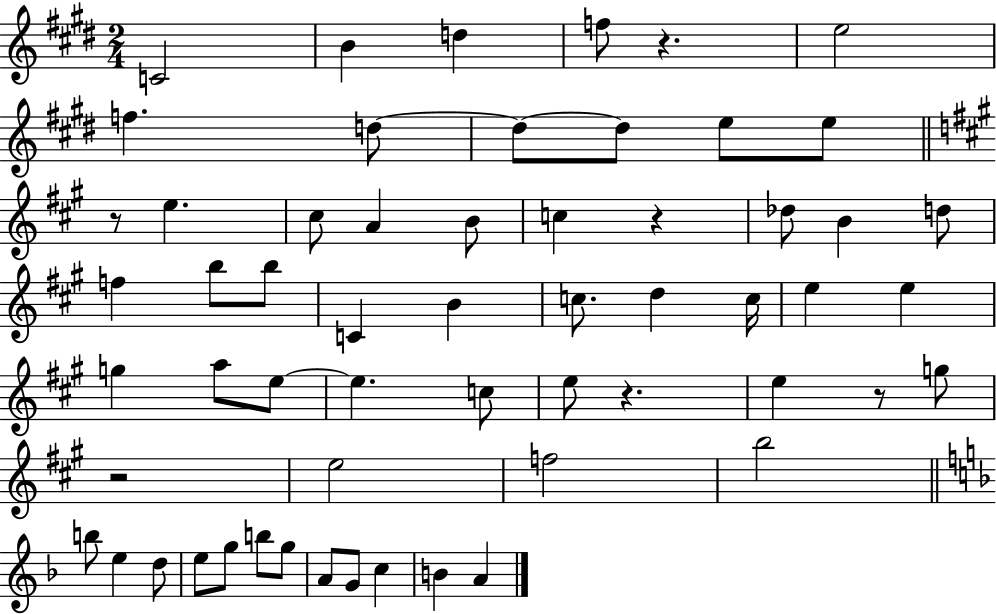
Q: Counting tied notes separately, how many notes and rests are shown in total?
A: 58